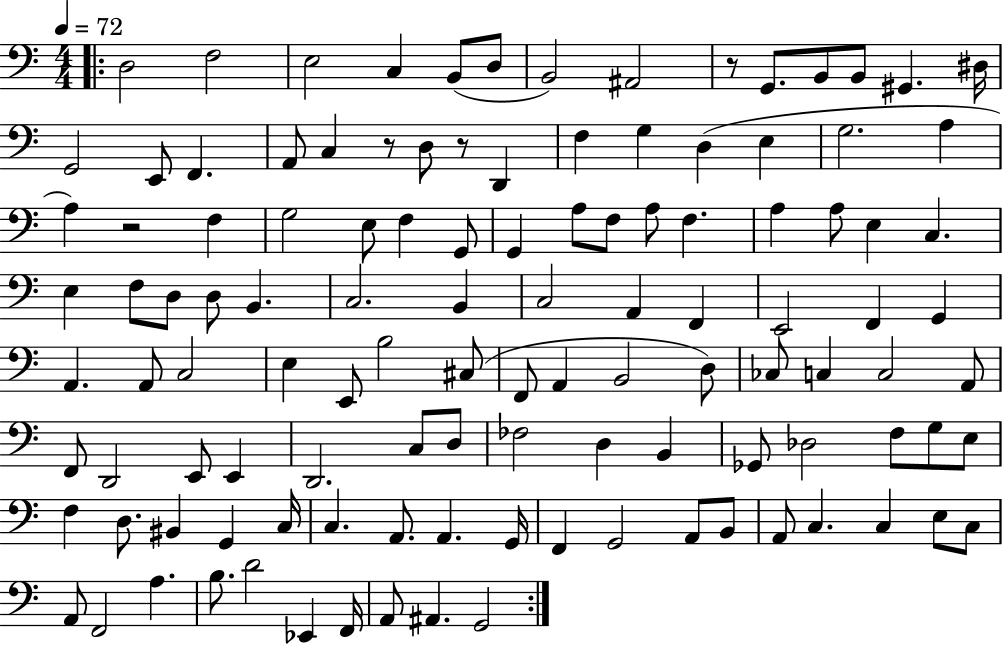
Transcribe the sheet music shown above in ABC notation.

X:1
T:
M:4/4
L:1/8
Q:1/4=72
K:C clef=bass
|: D,4 F,4 | E,4 C,2 (B,, D, | B,,4) ^A,,4 | z G,,3/2 B,, B,, ^G,,3 ^D,/2 |
G,,4 E,, F,,3 | A,, C,2 z D, z D,,2 | F,2 G,2 (D,2 E,2 | G,6 A,2 |
A,2) z4 F,2 | G,4 E, F,2 G,, | G,,2 A, F, A, F,3 | A,2 A, E,2 C,3 |
E,2 F, D, D, B,,3 | C,6 B,,2 | C,4 A,,2 F,,2 | E,,4 F,,2 G,,2 |
A,,3 A,, C,4 | E,2 E,, B,4 (^C, | F,, A,,2 B,,4 D,) | _C, =C,2 =C,4 A,, |
F,, D,,4 E,, E,,2 | D,,6 C, D, | _F,4 D,2 B,,2 | _G,, _D,4 F, =G, E, |
F,2 D,3/2 ^B,,2 G,,2 C,/2 | C,3 A,,3/2 A,,3 G,,/2 | F,,2 G,,4 A,, B,, | A,, C,3 C,2 E, C, |
A,, F,,4 A,3 | B,3/2 D4 _E,,2 F,,/2 | A,, ^A,,3 G,,4 :|